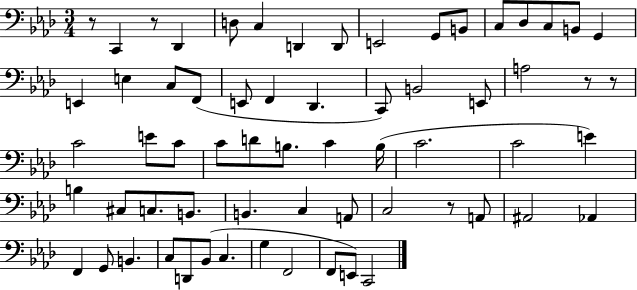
R/e C2/q R/e Db2/q D3/e C3/q D2/q D2/e E2/h G2/e B2/e C3/e Db3/e C3/e B2/e G2/q E2/q E3/q C3/e F2/e E2/e F2/q Db2/q. C2/e B2/h E2/e A3/h R/e R/e C4/h E4/e C4/e C4/e D4/e B3/e. C4/q B3/s C4/h. C4/h E4/q B3/q C#3/e C3/e. B2/e. B2/q. C3/q A2/e C3/h R/e A2/e A#2/h Ab2/q F2/q G2/e B2/q. C3/e D2/e Bb2/e C3/q. G3/q F2/h F2/e E2/e C2/h